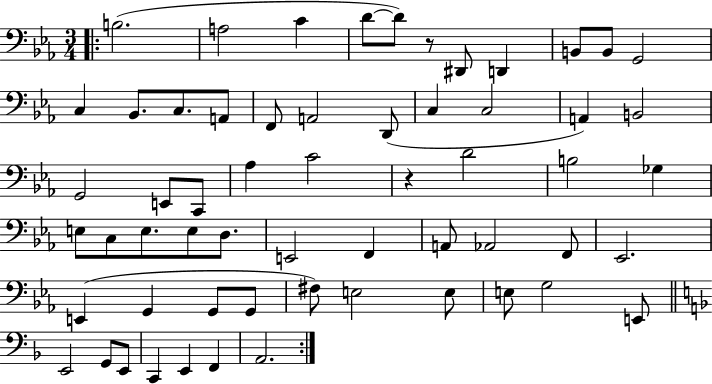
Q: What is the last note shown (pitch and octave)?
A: A2